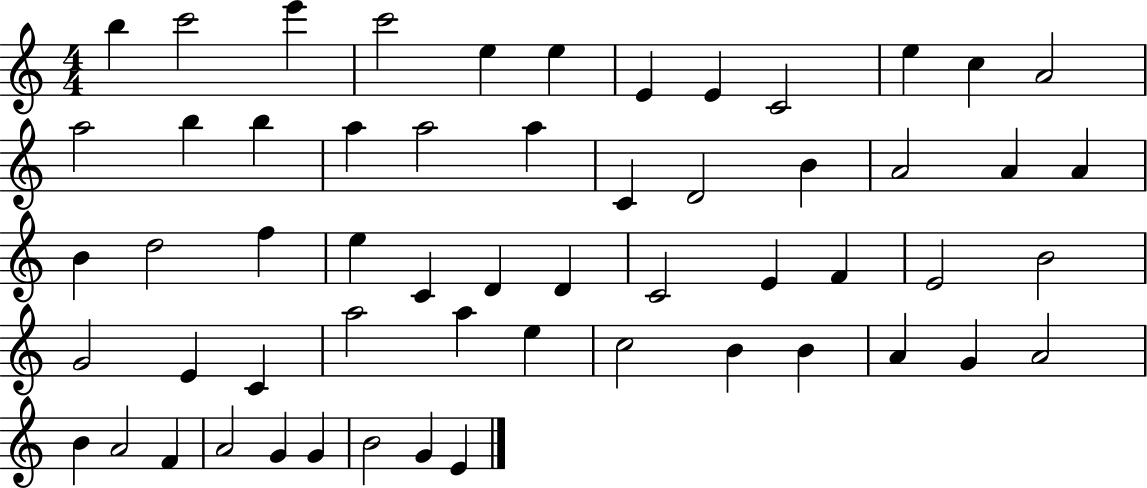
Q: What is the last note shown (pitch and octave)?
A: E4